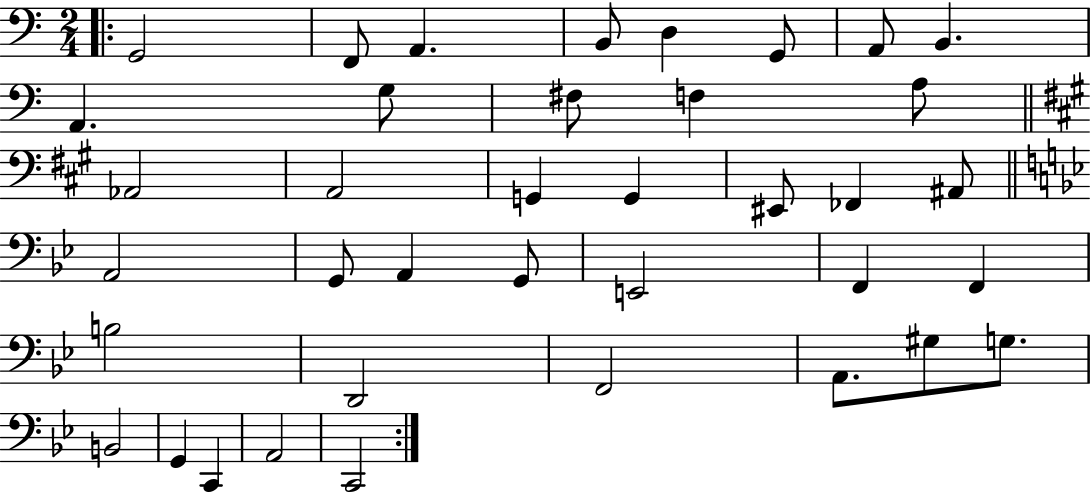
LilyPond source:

{
  \clef bass
  \numericTimeSignature
  \time 2/4
  \key c \major
  \repeat volta 2 { \bar ".|:" g,2 | f,8 a,4. | b,8 d4 g,8 | a,8 b,4. | \break a,4. g8 | fis8 f4 a8 | \bar "||" \break \key a \major aes,2 | a,2 | g,4 g,4 | eis,8 fes,4 ais,8 | \break \bar "||" \break \key bes \major a,2 | g,8 a,4 g,8 | e,2 | f,4 f,4 | \break b2 | d,2 | f,2 | a,8. gis8 g8. | \break b,2 | g,4 c,4 | a,2 | c,2 | \break }
}